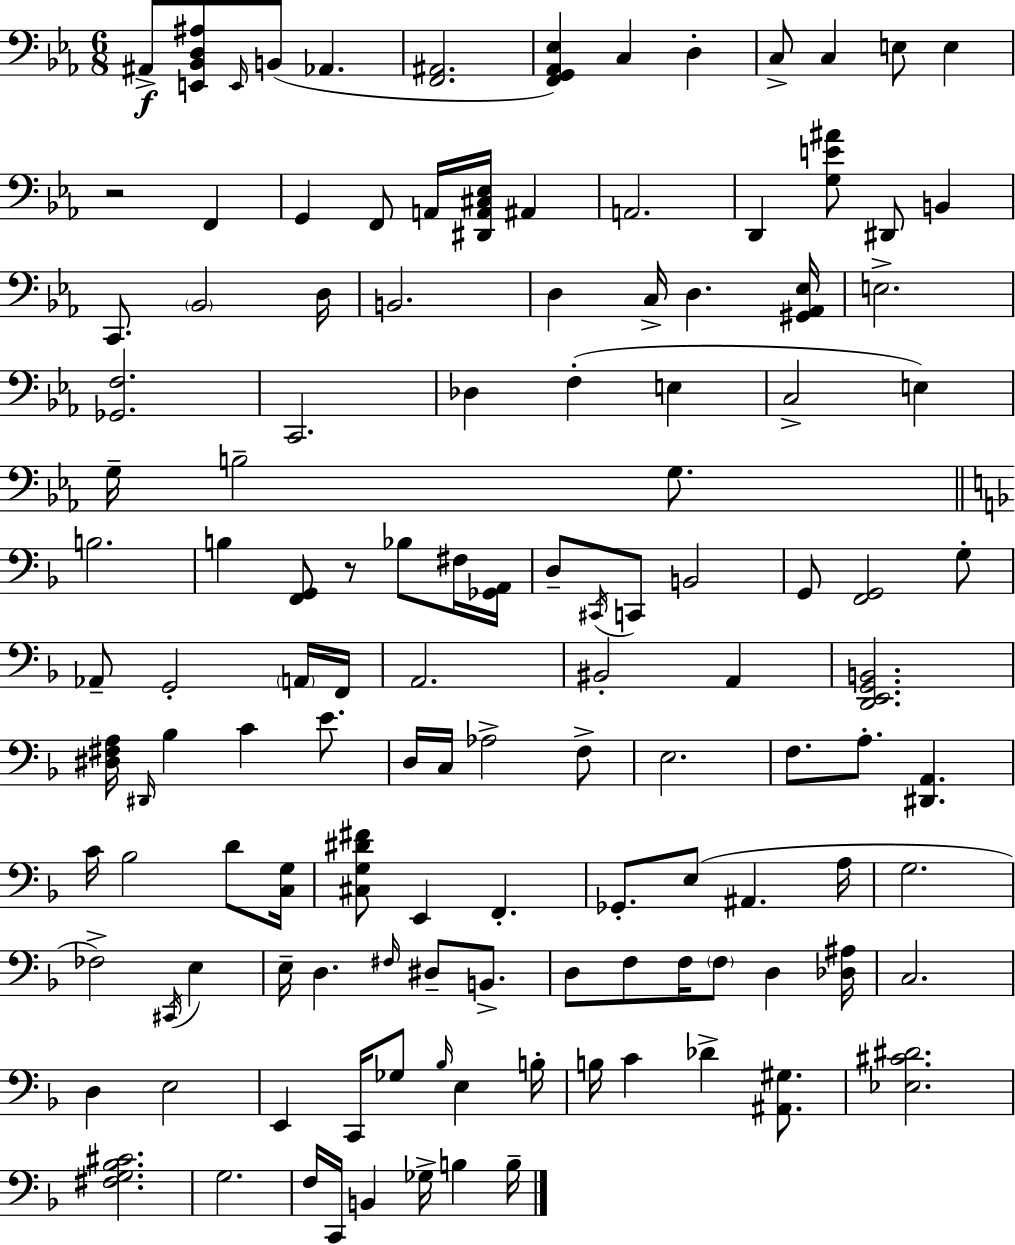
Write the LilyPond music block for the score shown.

{
  \clef bass
  \numericTimeSignature
  \time 6/8
  \key c \minor
  ais,8->\f <e, bes, d ais>8 \grace { e,16 } b,8( aes,4. | <f, ais,>2. | <f, g, aes, ees>4) c4 d4-. | c8-> c4 e8 e4 | \break r2 f,4 | g,4 f,8 a,16 <dis, a, cis ees>16 ais,4 | a,2. | d,4 <g e' ais'>8 dis,8 b,4 | \break c,8. \parenthesize bes,2 d16 | b,2. | d4 c16-> d4. <gis, aes, ees>16 | e2.-> | \break <ges, f>2. | c,2. | des4 f4-.( e4 | c2-> e4) | \break g16-- b2-- g8. | \bar "||" \break \key d \minor b2. | b4 <f, g,>8 r8 bes8 fis16 <ges, a,>16 | d8-- \acciaccatura { cis,16 } c,8 b,2 | g,8 <f, g,>2 g8-. | \break aes,8-- g,2-. \parenthesize a,16 f,16 | a,2. | bis,2-. a,4 | <d, e, g, b,>2. | \break <dis fis a>16 \grace { dis,16 } bes4 c'4 e'8. | d16 c16 aes2-> f8-> | e2. | f8. a8.-. <dis, a,>4. | \break c'16 bes2 d'8 <c g>16 | <cis g dis' fis'>8 e,4 f,4.-. | ges,8.-. e8( ais,4. a16 | g2. | \break fes2->) \acciaccatura { cis,16 } e4 | e16-- d4. \grace { fis16 } dis8-- b,8.-> | d8 f8 f16 \parenthesize f8 d4 <des ais>16 | c2. | \break d4 e2 | e,4 c,16 ges8 \grace { bes16 } e4 b16-. | b16 c'4 des'4-> <ais, gis>8. | <ees cis' dis'>2. | \break <fis g bes cis'>2. | g2. | f16 c,16 b,4 ges16-> b4 b16-- | \bar "|."
}